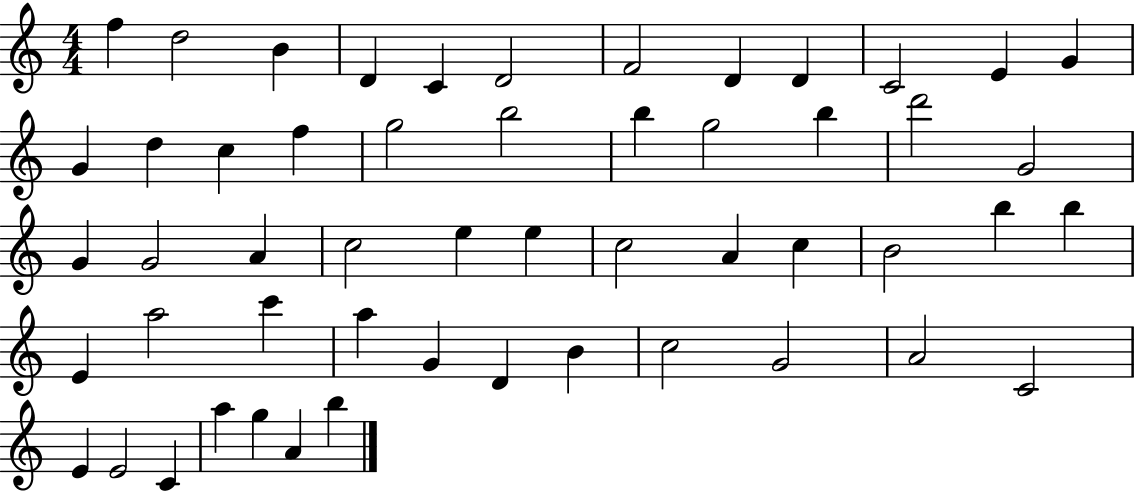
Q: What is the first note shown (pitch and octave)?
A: F5